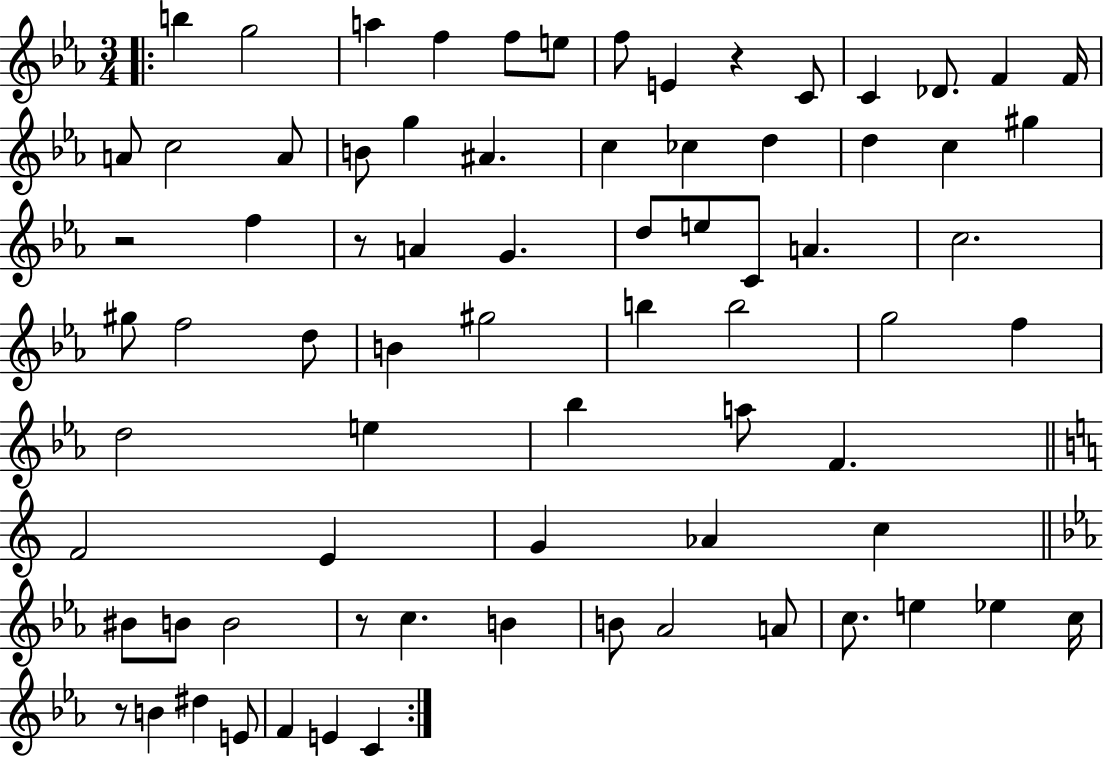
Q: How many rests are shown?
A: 5